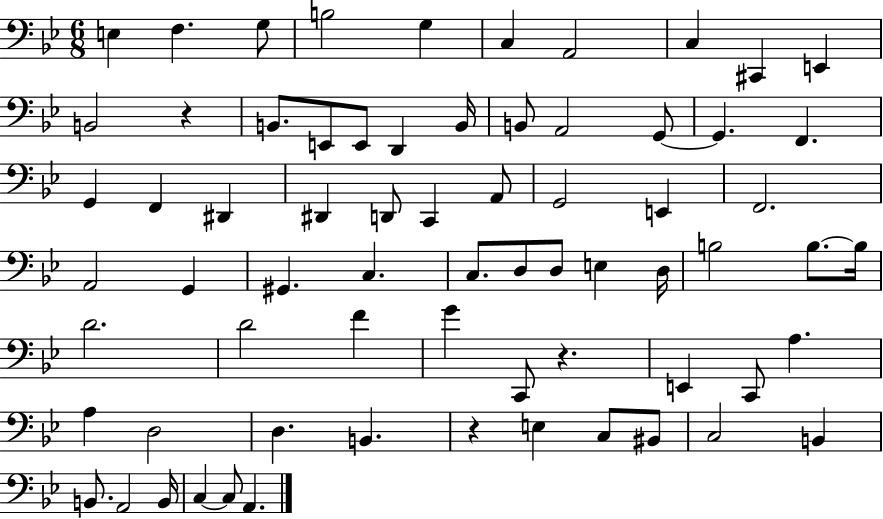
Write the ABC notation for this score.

X:1
T:
M:6/8
L:1/8
K:Bb clef=bass
=E,2 F,3 G, | =B,4 G,2 | C,2 A,,4 | C,2 ^C,,2 =E,,2 |
=B,,4 z2 | =B,,3/2 =E,, =E,, D,,2 =B,,/2 | =B,, A,,4 G,,- | G,,3 F,,3 |
G,,2 F,,2 ^D,,2 | ^D,,2 =D,, C,,2 A,, | G,,4 =E,,2 | F,,6 |
A,,4 G,,2 | ^G,,3 C,3 | C,3/2 D, D, =E,2 D,/2 | =B,4 =B,3/2- =B,/2 |
D6 | D4 F2 | G2 C,, z3 | =E,,2 C,, A,3 |
A,2 D,4 | D,3 =B,,3 | z2 =E,2 C, ^B,, | C,4 =B,,2 |
=B,,3/2 A,,4 =B,,/2 | C,2- C, A,,3 |]